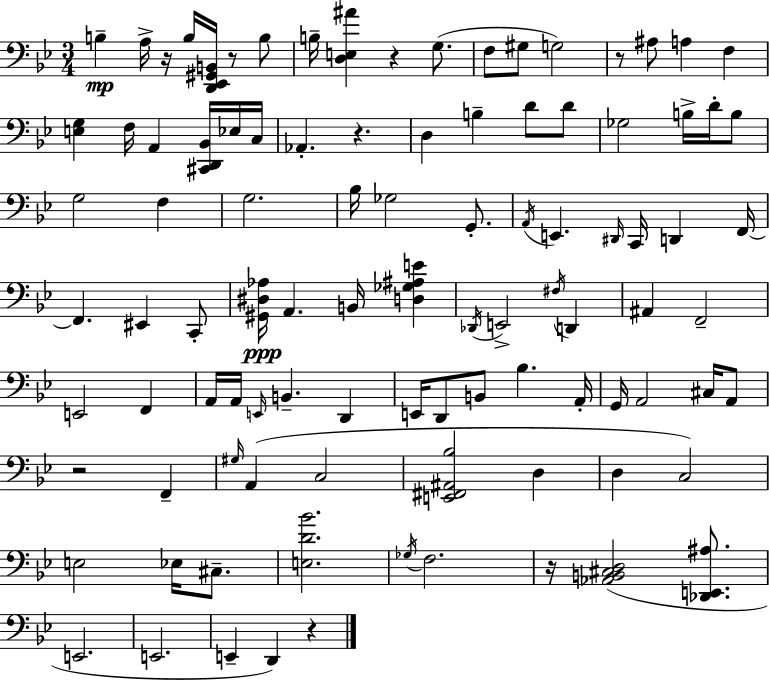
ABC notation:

X:1
T:
M:3/4
L:1/8
K:Gm clef=bass
!mp!!tenuto!=B,2 !accent!A,/2 z/2 =B,/2 [D,,E,,^G,,=B,,]/2 z =B, | !tenuto!=B,/2 [D,=E,^A]2 z2 (G,3/2 | F, ^G, =G,4) | z ^A, =A,2 F,2 |
[=E,G,]2 F,/2 A,,2 [^C,,D,,B,,]/2 _E,/2 =C,/2 | ._A,,3 z3 | D,2 !tenuto!=B,2 D D | _G,4 !accent!=B,/2 .D/2 =B, |
G,4 F,2 | G,6 | B,/2 _G,4 .=G,,3/2 | {/A,,/2} =E,,3 {^D,,/2} C,,/2 =D,,2 F,,/2- |
F,,3 ^E,,2 .C,, | !ppp![^G,,^D,_A,]/2 =A,,3 =B,,/2 [=D,_G,^A,=E]2 | {/_D,,/2} !accent!=E,,4 {/^F,/2} =D,,2 | ^A,,2 !tenuto!F,,4 |
=E,,4 F,,2 | A,,/2 A,,/2 {=E,,/2} !tenuto!=B,,3 D,,2 | =E,,/2 D,, =B,, _B,3 .A,,/2 | G,,/2 A,,4 ^C,/2 A,, |
z4 !tenuto!F,,2 | {^G,/2} (A,,2 C,4 | [=E,,^F,,^A,,B,]4 D,2 | D,2 C,4) |
=E,4 _E,/2 !tenuto!^C,3/2 | [=E,DB]6 | {/_G,/2} F,6 | z/2 ([_A,,=B,,^C,D,]4 [_D,,=E,,^A,]3/2 |
=E,,6 | =E,,6 | !tenuto!=E,,2 D,,2) z2 |]